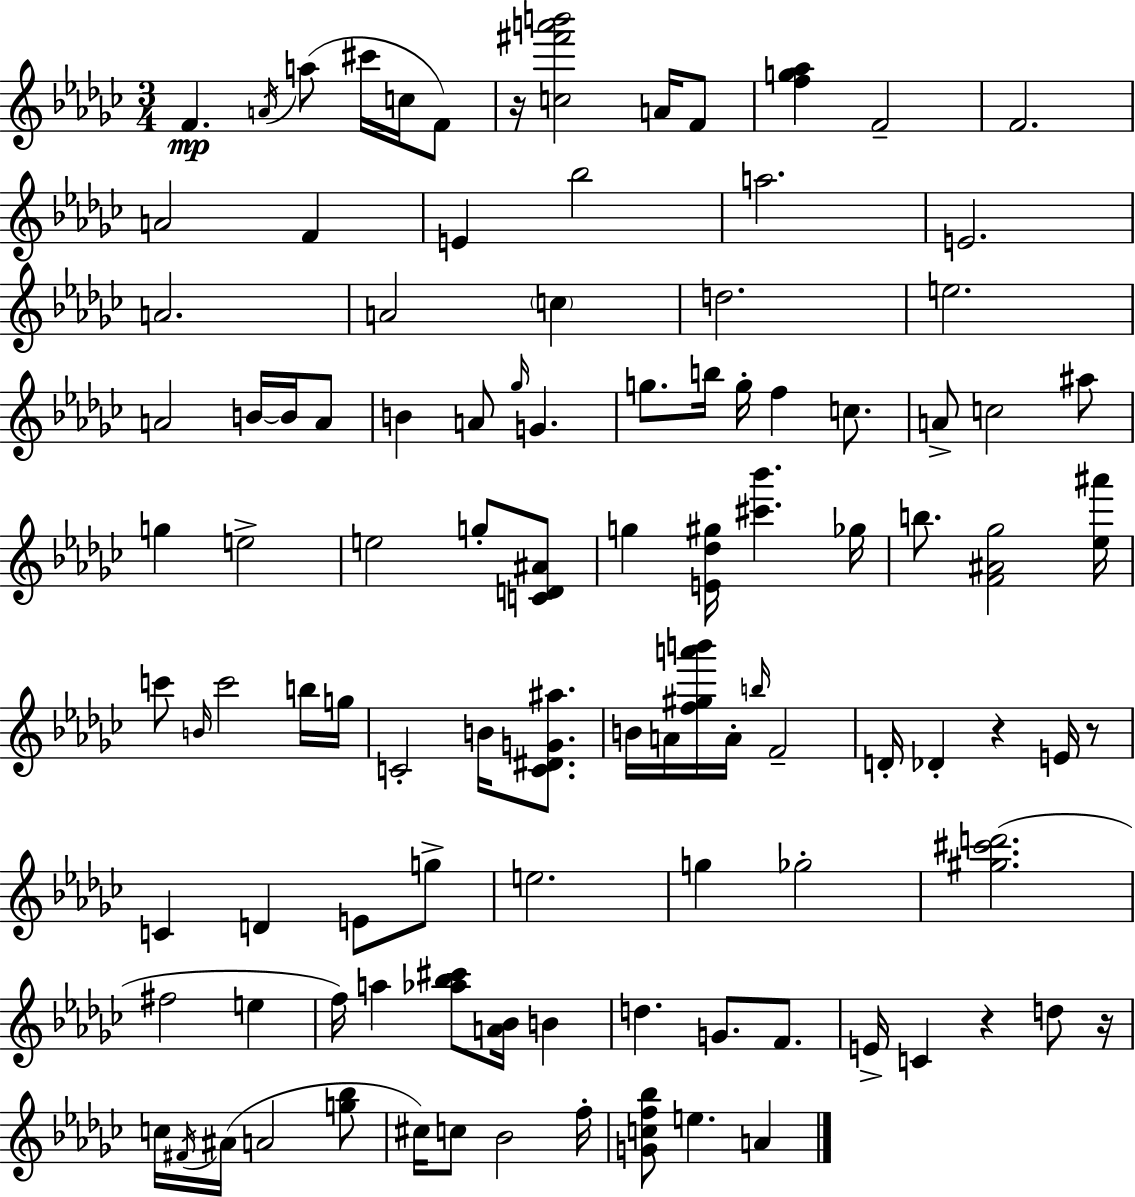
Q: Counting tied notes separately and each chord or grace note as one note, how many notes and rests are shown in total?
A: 106